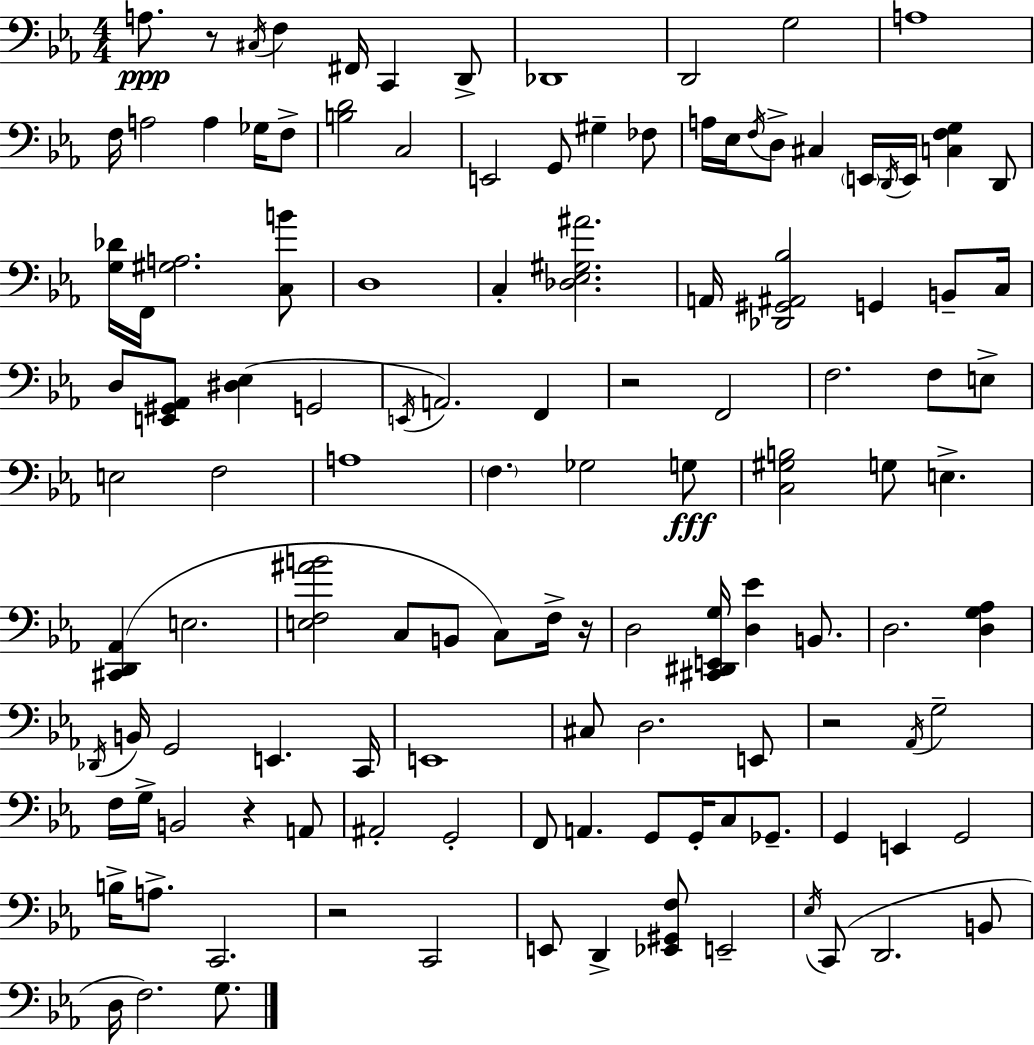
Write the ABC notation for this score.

X:1
T:
M:4/4
L:1/8
K:Eb clef=bass
!ppp!=A,3/2 z {/^C,/2} F,2 ^F,,/2 =C,,2 !accent!D,, | _D,,8 | D,,4 G,4 | =A,8 |
F,/2 =A,4 =A,2 _G,/2 !accent!F, | [=B,D]4 C,4 | =E,,4 G,, !tenuto!^G,2 _F, | =A,/2 E,/2 {/F,/2} !accent!D, ^C,2 =E,,/2 {/D,,/2} =E,,/2 [=C,F,G,]2 D,, |
[G,_D]/2 F,,/2 [^G,=A,]6 [C,=B] | D,8 | .C,2 [_D,E,^G,^A]6 | =A,,/2 [_D,,^G,,^A,,B,]4 =G,,2 !tenuto!=B,, C,/2 |
D, [=E,,^G,,A,,] ([^D,_E,]2 =G,,4 | {/=E,,/2} =A,,6) F,,2 | z4 F,,4 | F,6 F, !accent!=E, |
=E,4 F,4 | =A,8 | F,3 _G,4 !fff!=G, | [C,^G,=B,]4 =G, !accent!=E,3 |
([^C,,D,,A,,]2 =E,6 | [=E,F,^A=B]4 C, =B,, C,) !accent!F,/2 z/2 | D,4 [^C,,^D,,=E,,G,]/2 [=D,_E]2 =B,,3/2 | D,6 [D,G,A,]2 |
{/_D,,/2} =B,,/2 G,,4 =E,,3 C,,/2 | =E,,8 | ^C, D,6 =E,, | z4 {/A,,/2} !tenuto!G,4 |
F,/2 !accent!G,/2 =B,,4 z2 =A,, | .^A,,4 .G,,4 | F,, =A,,3 G,, .G,,/2 C, !tenuto!_G,,3/2 | G,,2 =E,,2 G,,4 |
!accent!=B,/2 !accent!=A,3/2 C,,6 | z4 C,,4 | =E,, !accent!D,,2 [_E,,^G,,F,] !tenuto!=E,,4 | {/E,/2} (C,, D,,6 =B,, |
D,/2 F,6) G,3/2 |]